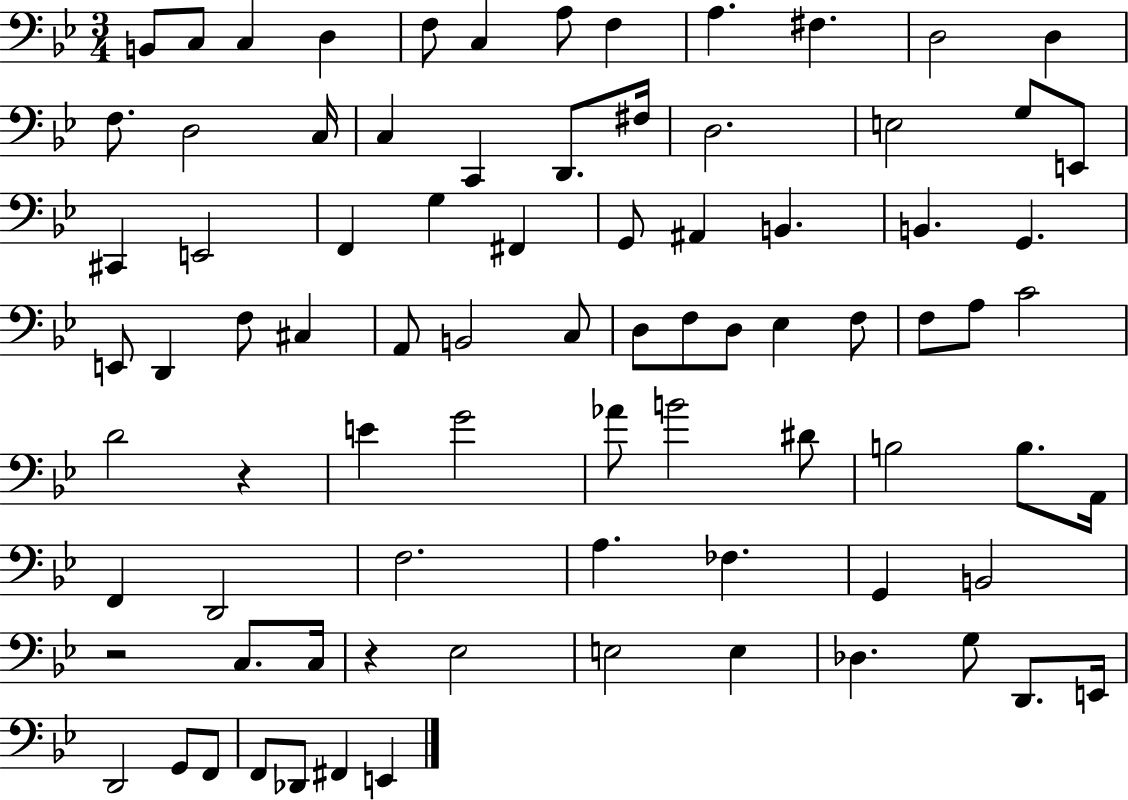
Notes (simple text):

B2/e C3/e C3/q D3/q F3/e C3/q A3/e F3/q A3/q. F#3/q. D3/h D3/q F3/e. D3/h C3/s C3/q C2/q D2/e. F#3/s D3/h. E3/h G3/e E2/e C#2/q E2/h F2/q G3/q F#2/q G2/e A#2/q B2/q. B2/q. G2/q. E2/e D2/q F3/e C#3/q A2/e B2/h C3/e D3/e F3/e D3/e Eb3/q F3/e F3/e A3/e C4/h D4/h R/q E4/q G4/h Ab4/e B4/h D#4/e B3/h B3/e. A2/s F2/q D2/h F3/h. A3/q. Fb3/q. G2/q B2/h R/h C3/e. C3/s R/q Eb3/h E3/h E3/q Db3/q. G3/e D2/e. E2/s D2/h G2/e F2/e F2/e Db2/e F#2/q E2/q